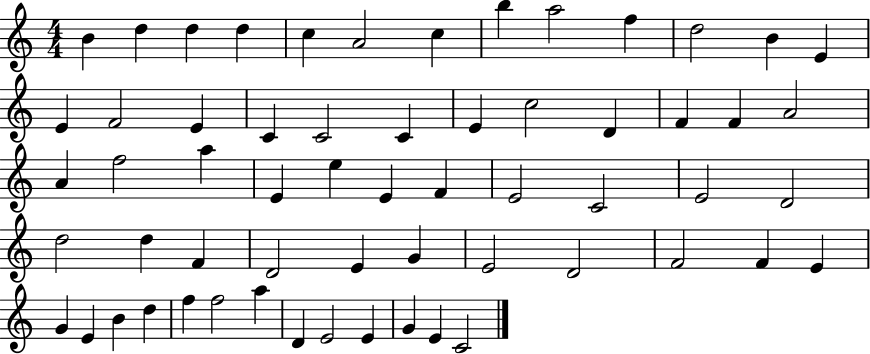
B4/q D5/q D5/q D5/q C5/q A4/h C5/q B5/q A5/h F5/q D5/h B4/q E4/q E4/q F4/h E4/q C4/q C4/h C4/q E4/q C5/h D4/q F4/q F4/q A4/h A4/q F5/h A5/q E4/q E5/q E4/q F4/q E4/h C4/h E4/h D4/h D5/h D5/q F4/q D4/h E4/q G4/q E4/h D4/h F4/h F4/q E4/q G4/q E4/q B4/q D5/q F5/q F5/h A5/q D4/q E4/h E4/q G4/q E4/q C4/h